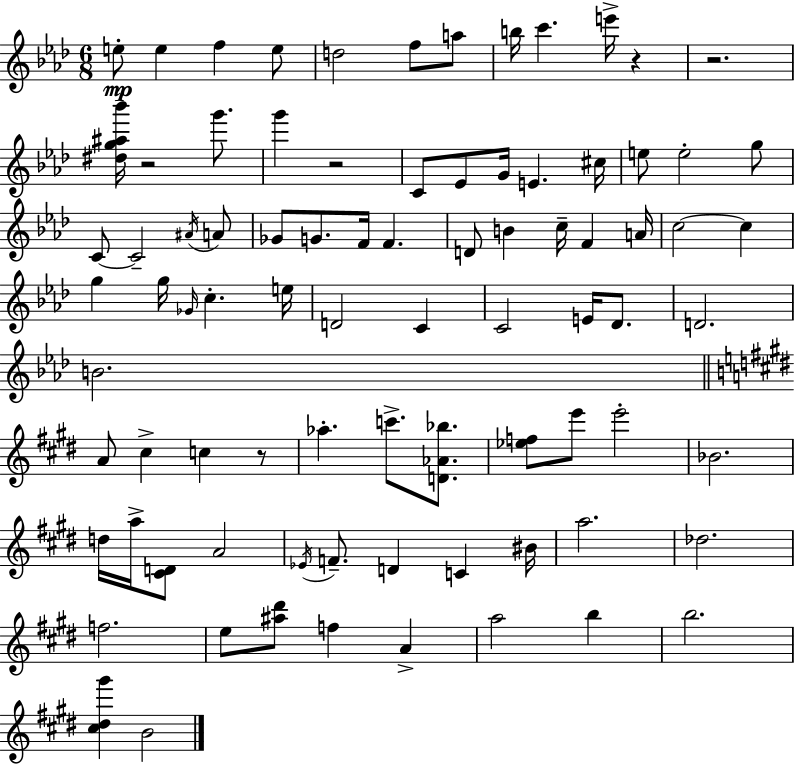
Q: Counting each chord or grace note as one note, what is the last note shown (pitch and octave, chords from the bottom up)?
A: B4